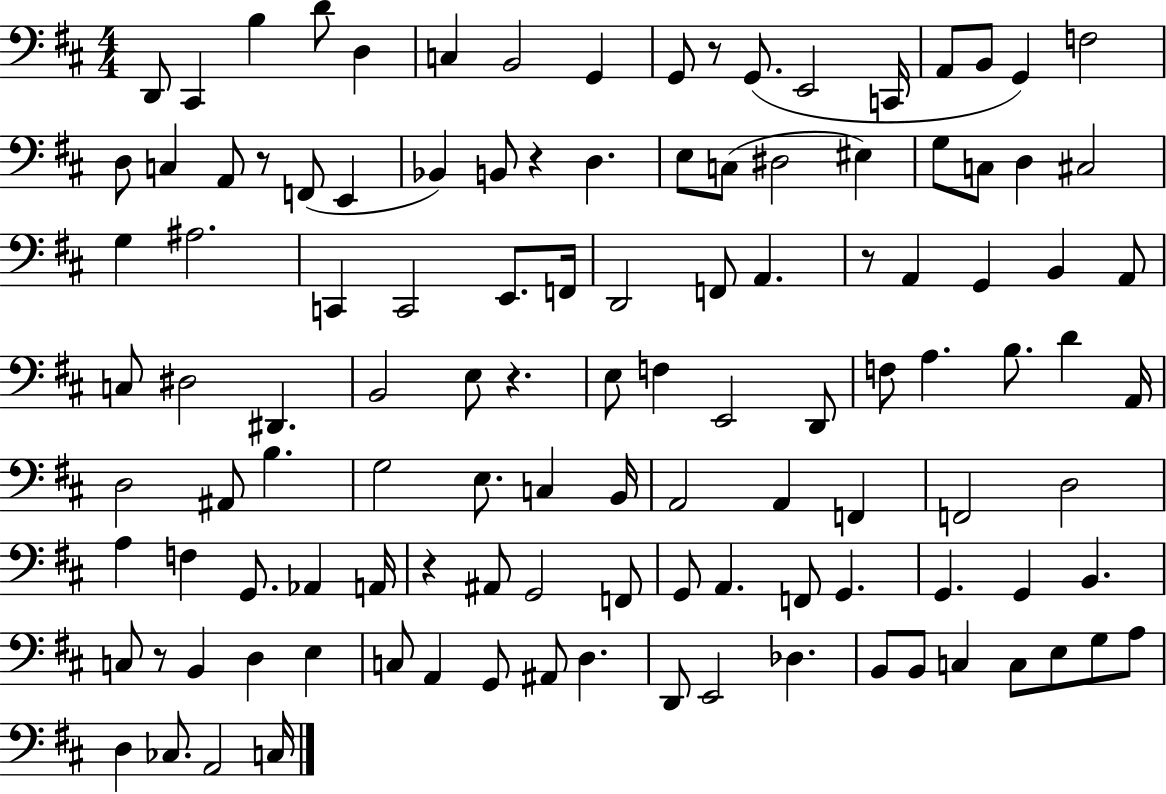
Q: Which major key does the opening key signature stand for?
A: D major